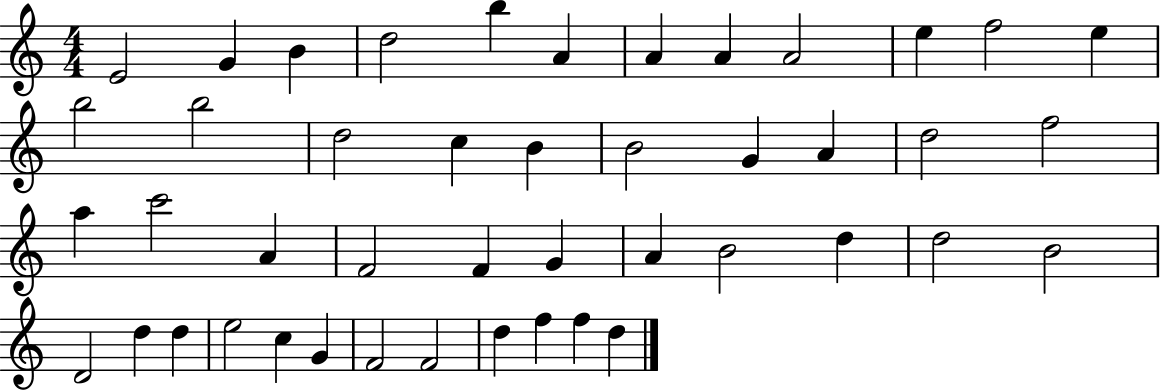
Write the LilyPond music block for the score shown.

{
  \clef treble
  \numericTimeSignature
  \time 4/4
  \key c \major
  e'2 g'4 b'4 | d''2 b''4 a'4 | a'4 a'4 a'2 | e''4 f''2 e''4 | \break b''2 b''2 | d''2 c''4 b'4 | b'2 g'4 a'4 | d''2 f''2 | \break a''4 c'''2 a'4 | f'2 f'4 g'4 | a'4 b'2 d''4 | d''2 b'2 | \break d'2 d''4 d''4 | e''2 c''4 g'4 | f'2 f'2 | d''4 f''4 f''4 d''4 | \break \bar "|."
}